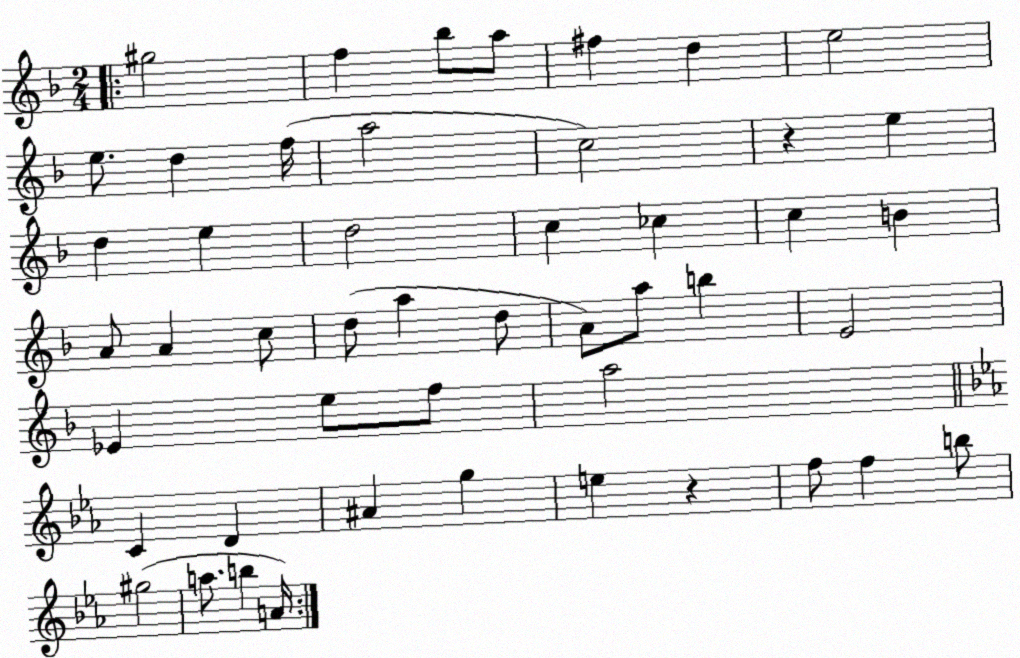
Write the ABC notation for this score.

X:1
T:
M:2/4
L:1/8
K:F
|: ^g4 | f2 b a | ^f2 d2 | e4 |
e3/2 d2 (f/2 | a4 | c4) | z2 e2 |
d2 e2 | d4 | c2 _c2 | c2 =B2 |
A A2 c | (d a2 d | A) a =b2 | E4 |
_E2 =e f | a4 ||
K:Eb
C2 D2 | ^A2 g2 | =e2 z2 | f f2 =b |
(^g4 | =a3/2 =b2 =A/2) :|